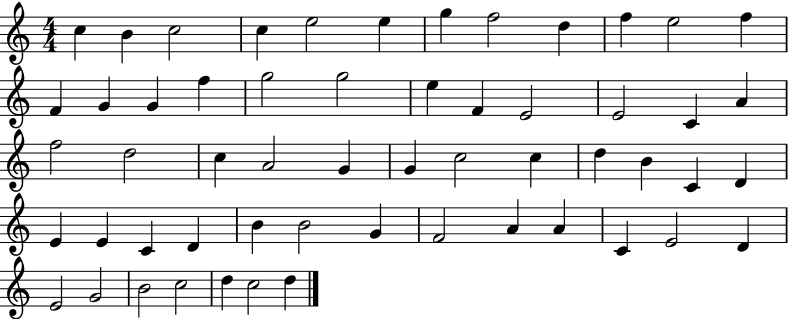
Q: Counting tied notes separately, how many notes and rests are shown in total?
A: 56